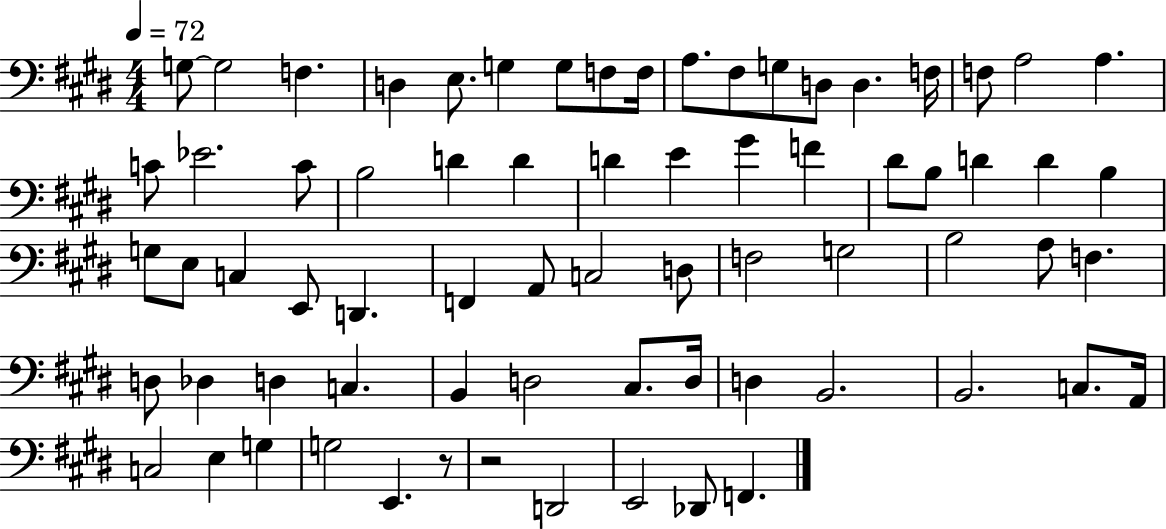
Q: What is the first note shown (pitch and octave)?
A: G3